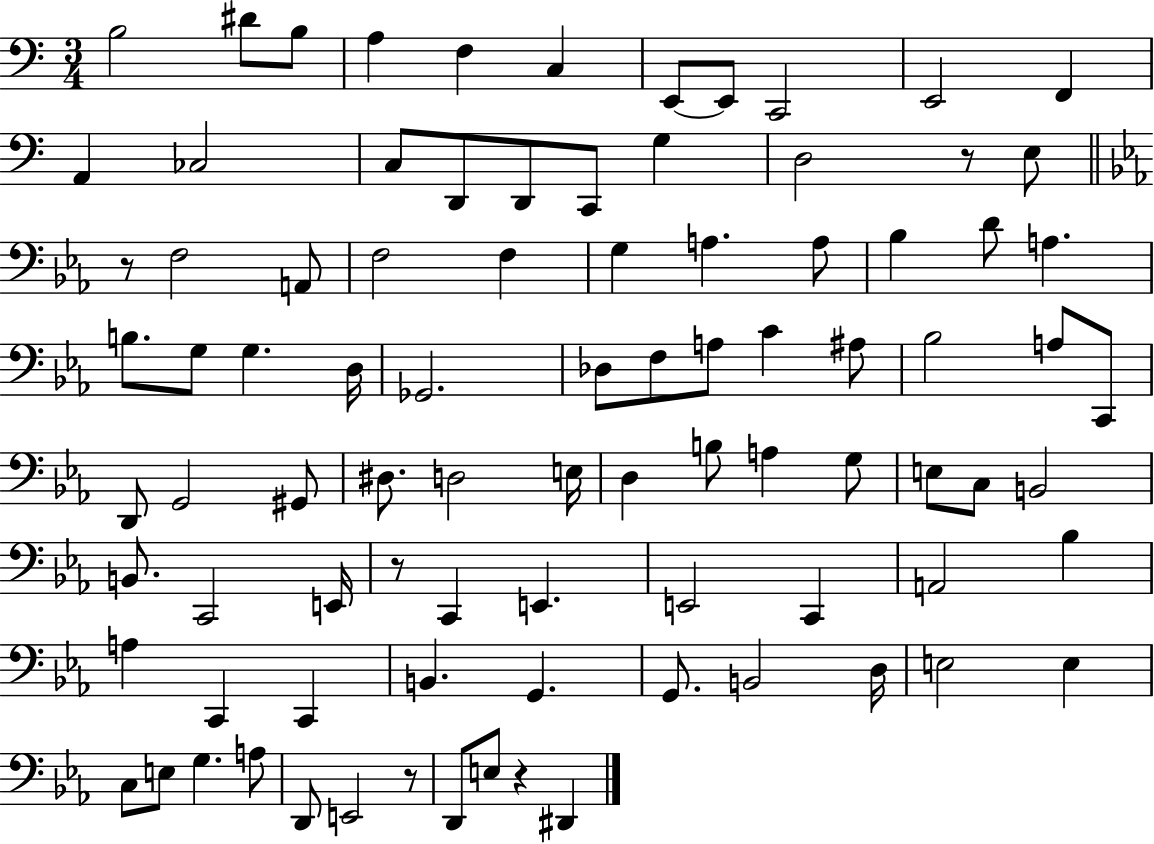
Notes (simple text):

B3/h D#4/e B3/e A3/q F3/q C3/q E2/e E2/e C2/h E2/h F2/q A2/q Cb3/h C3/e D2/e D2/e C2/e G3/q D3/h R/e E3/e R/e F3/h A2/e F3/h F3/q G3/q A3/q. A3/e Bb3/q D4/e A3/q. B3/e. G3/e G3/q. D3/s Gb2/h. Db3/e F3/e A3/e C4/q A#3/e Bb3/h A3/e C2/e D2/e G2/h G#2/e D#3/e. D3/h E3/s D3/q B3/e A3/q G3/e E3/e C3/e B2/h B2/e. C2/h E2/s R/e C2/q E2/q. E2/h C2/q A2/h Bb3/q A3/q C2/q C2/q B2/q. G2/q. G2/e. B2/h D3/s E3/h E3/q C3/e E3/e G3/q. A3/e D2/e E2/h R/e D2/e E3/e R/q D#2/q